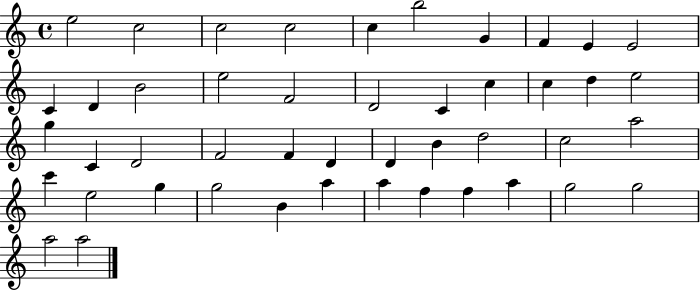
{
  \clef treble
  \time 4/4
  \defaultTimeSignature
  \key c \major
  e''2 c''2 | c''2 c''2 | c''4 b''2 g'4 | f'4 e'4 e'2 | \break c'4 d'4 b'2 | e''2 f'2 | d'2 c'4 c''4 | c''4 d''4 e''2 | \break g''4 c'4 d'2 | f'2 f'4 d'4 | d'4 b'4 d''2 | c''2 a''2 | \break c'''4 e''2 g''4 | g''2 b'4 a''4 | a''4 f''4 f''4 a''4 | g''2 g''2 | \break a''2 a''2 | \bar "|."
}